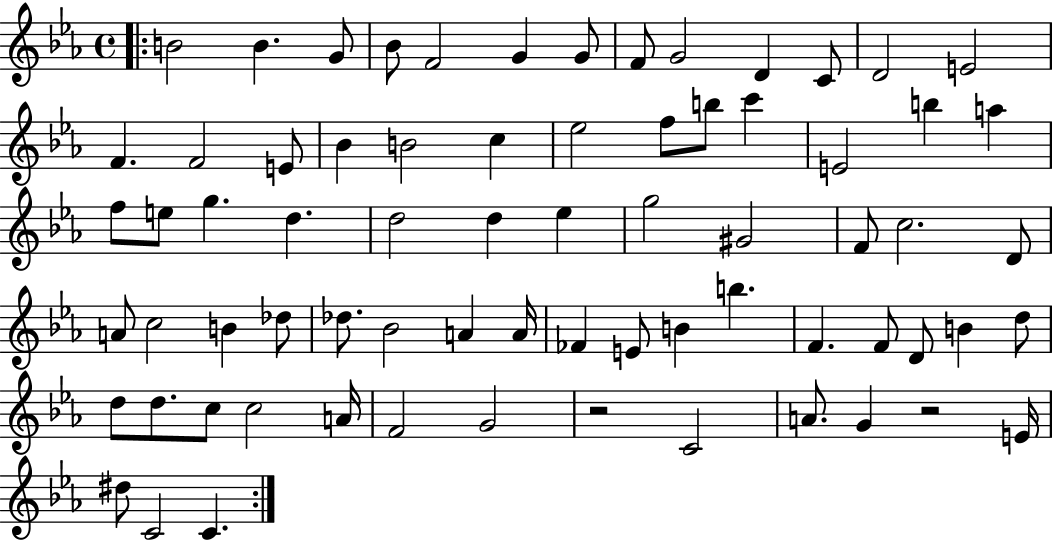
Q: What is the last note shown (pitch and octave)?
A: C4